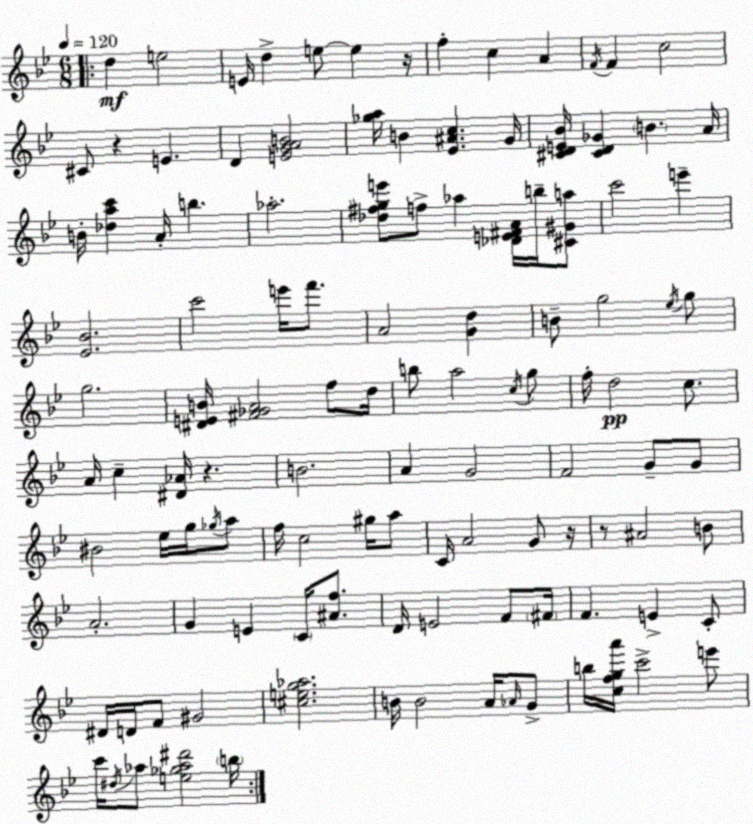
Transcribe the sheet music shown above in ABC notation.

X:1
T:
M:6/8
L:1/8
Q:1/4=120
K:Gm
|: !mf!d2 =e4 | =E/2 !accent!d2 =e- =e2 z/2 | .f2 c2 A2 | {/F/2} F2 c4 |
^C z2 =E3 | D2 [=EGA=B]4 | [_ga]/2 =B2 [E^Ac]3 =G/2 | [^CD=EB]/2 [^CD_G]2 =B3 A/2 |
.=B/2 [_dac']2 .A/2 =b3 | ._a6 | [_d^fg=e'] !accent!=f _a2 [_D=E^F=A]/2 !tenuto!=b/2 [^C^G=a] | c'4 !tenuto!=e'2 |
[EB]6 | c'4 =e'/2 f'3/2 | A4 [Gd]2 | !tenuto!=B g4 {/e/2} g |
g6 | [^D=E=B]/2 [^F_GA]4 =f =d/2 | =b a4 {/c/2} g | .f/2 !pp!d4 c3/2 |
A/2 !tenuto!c2 [^D_A]/2 z3 | =B6 | A2 G4 | F4 !tenuto!G G |
^B4 e/2 g/2 {/_g/2} a | f/2 c4 ^g/2 a | C/2 A4 G z/2 | z ^A4 =B |
.A6 | G2 =E2 C/2 [^Af]3/2 | D/2 =E4 F ^F/2 | F3 !accent!=E2 .C |
^D/2 =D/2 F ^G4 | [^c=eg_a]6 | =B/2 =B4 A/2 {_A/2} !accent!G | =b/2 [cfga']/2 !accent!c'4 =e' |
c'/2 {/^d/2} _a [=e_g_a^d']4 =b/2 :|